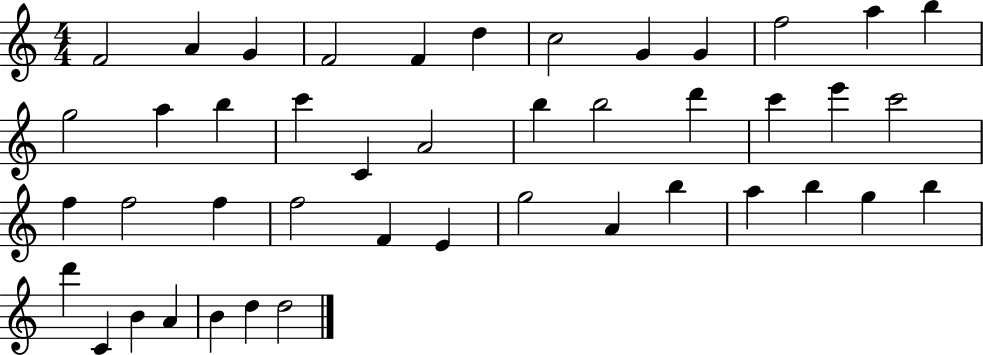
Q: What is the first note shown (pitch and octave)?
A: F4